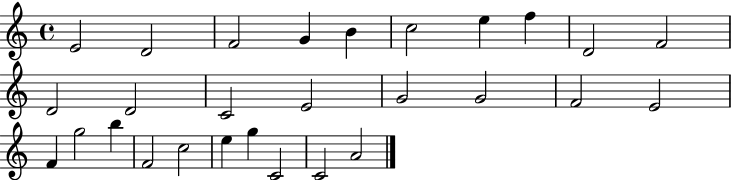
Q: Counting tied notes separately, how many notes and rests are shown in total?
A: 28